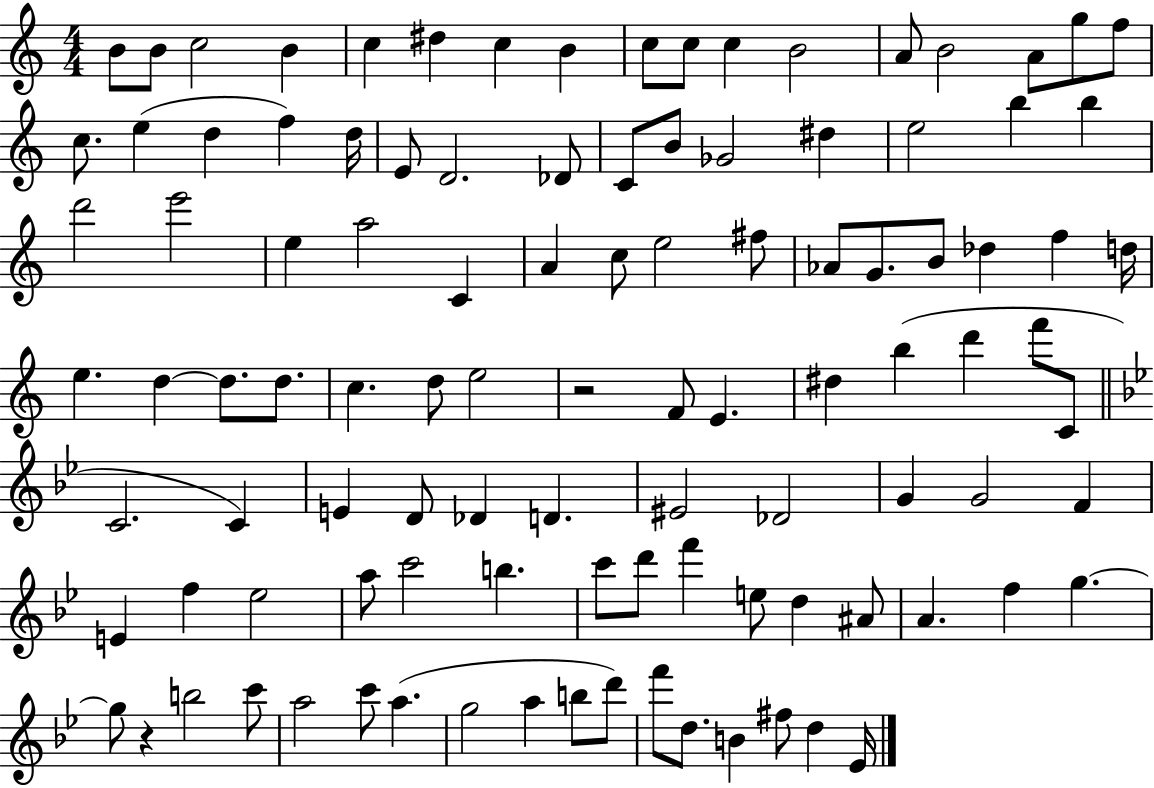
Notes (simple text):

B4/e B4/e C5/h B4/q C5/q D#5/q C5/q B4/q C5/e C5/e C5/q B4/h A4/e B4/h A4/e G5/e F5/e C5/e. E5/q D5/q F5/q D5/s E4/e D4/h. Db4/e C4/e B4/e Gb4/h D#5/q E5/h B5/q B5/q D6/h E6/h E5/q A5/h C4/q A4/q C5/e E5/h F#5/e Ab4/e G4/e. B4/e Db5/q F5/q D5/s E5/q. D5/q D5/e. D5/e. C5/q. D5/e E5/h R/h F4/e E4/q. D#5/q B5/q D6/q F6/e C4/e C4/h. C4/q E4/q D4/e Db4/q D4/q. E#4/h Db4/h G4/q G4/h F4/q E4/q F5/q Eb5/h A5/e C6/h B5/q. C6/e D6/e F6/q E5/e D5/q A#4/e A4/q. F5/q G5/q. G5/e R/q B5/h C6/e A5/h C6/e A5/q. G5/h A5/q B5/e D6/e F6/e D5/e. B4/q F#5/e D5/q Eb4/s